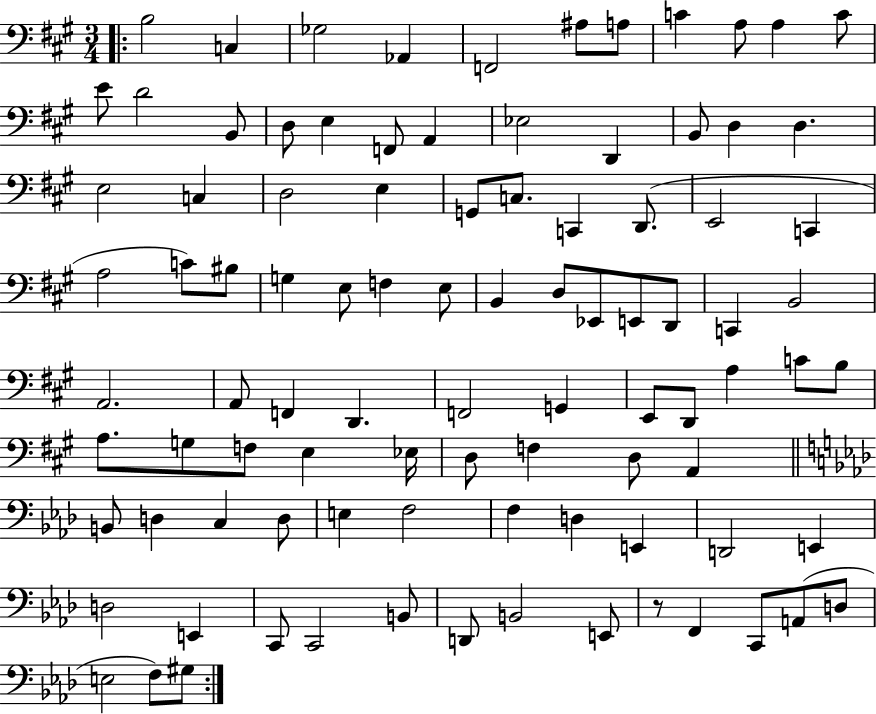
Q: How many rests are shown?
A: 1